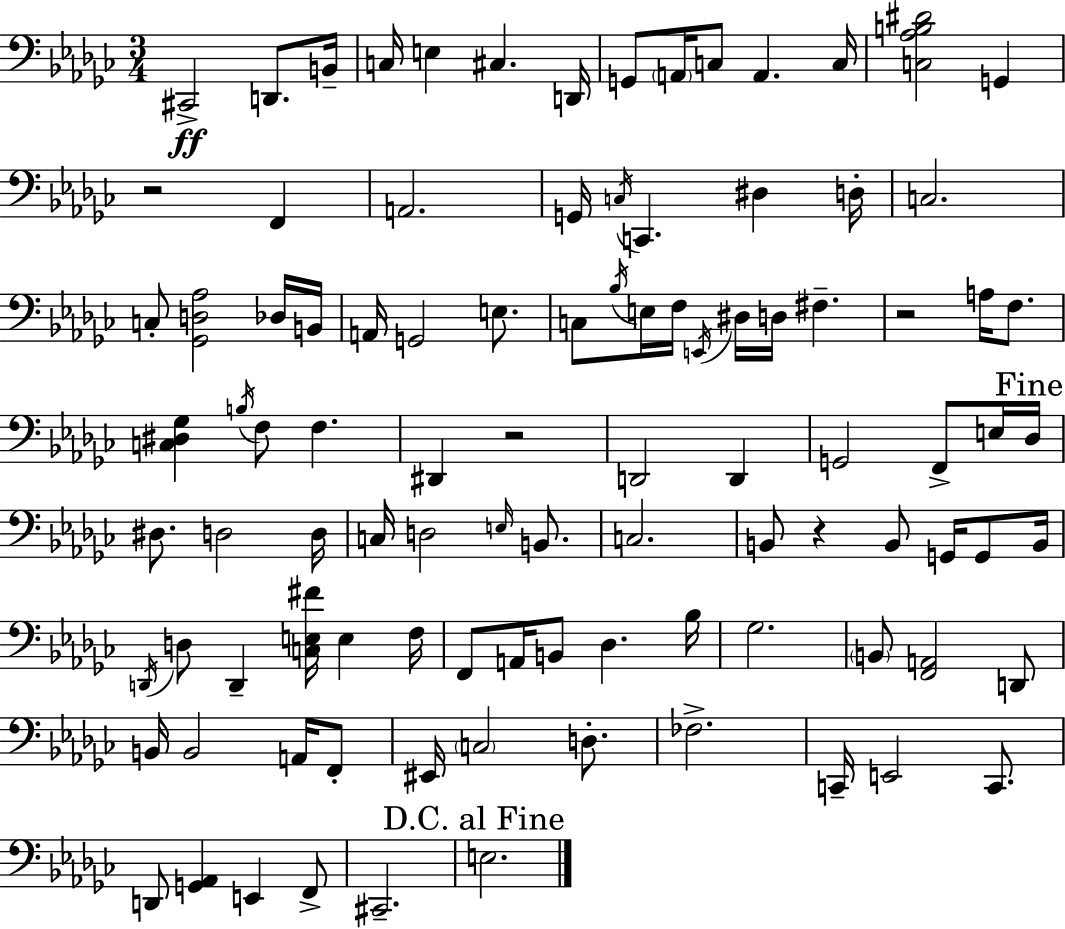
X:1
T:
M:3/4
L:1/8
K:Ebm clef=bass
!ff!!accent!^C,,4 =D,,3/2 !tenuto!=B,,/2 | =C,/2 =E,2 ^C,3 =D,,/2 | =G,, =A,,/2 =C, =A,,3 =C,/2 | [=C,A,=B,^D]4 =G,,2 |
z4 F,,2 | =A,,6 | =G,,/2 {/=C,/2} =C,,3 ^D,2 .=D,/2 | =C,6 |
.=C, [G,,=D,A,]4 _D,/2 =B,,/2 | =A,,/2 =G,,4 =E,3/2 | =C, {/B,/2} =E,/2 F,/2 {/=E,,/2} ^D,/2 =D,/2 !tenuto!^F,3 | z4 =A,/2 F,3/2 |
[=C,^D,G,]2 {/=B,/2} F, F,3 | ^D,,2 z4 | =D,,4 =D,,2 | =G,,4 !accent!F,, =E,/2 D,/2 "^Fine"|
^D,3/2 =D,4 =D,/2 | =C,/2 =D,4 {=E,/2} =B,,3/2 | =C,6 | =B,, z2 =B,, =G,,/2 =G,, =B,,/2 |
{/=D,,/2} =D, !tenuto!=D,,2 [=C,=E,^F]/2 =E,2 =F,/2 | F,, =A,,/2 =B,, D,3 _B,/2 | G,6 | =B,, [F,,=A,,]4 =D,, |
=B,,/2 =B,,4 =A,,/2 .F,, | ^E,,/2 =C,4 .=D,3/2 | !accent!_F,6 | !tenuto!=C,,/2 =E,,4 =C,,3/2 |
=D,, [=G,,A,,]2 =E,,2 !accent!F,, | !tenuto!^C,,6 | =E,6 "^D.C. al Fine"|]